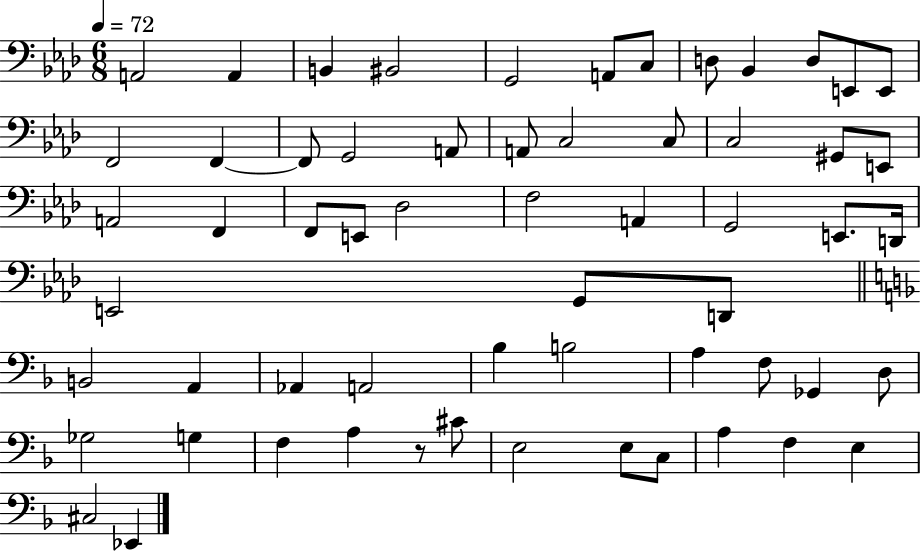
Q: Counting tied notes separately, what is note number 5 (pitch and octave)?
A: G2